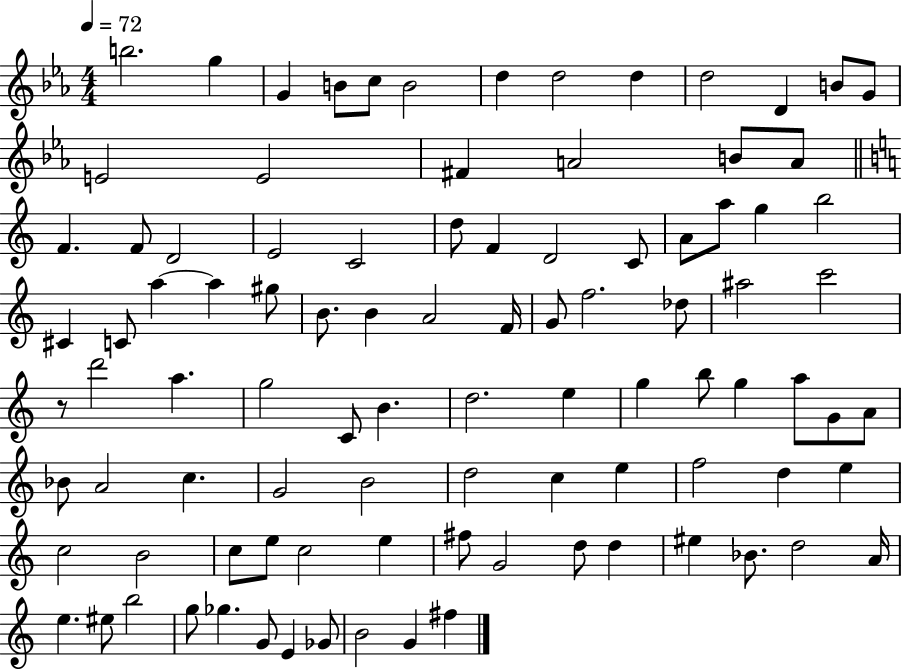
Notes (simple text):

B5/h. G5/q G4/q B4/e C5/e B4/h D5/q D5/h D5/q D5/h D4/q B4/e G4/e E4/h E4/h F#4/q A4/h B4/e A4/e F4/q. F4/e D4/h E4/h C4/h D5/e F4/q D4/h C4/e A4/e A5/e G5/q B5/h C#4/q C4/e A5/q A5/q G#5/e B4/e. B4/q A4/h F4/s G4/e F5/h. Db5/e A#5/h C6/h R/e D6/h A5/q. G5/h C4/e B4/q. D5/h. E5/q G5/q B5/e G5/q A5/e G4/e A4/e Bb4/e A4/h C5/q. G4/h B4/h D5/h C5/q E5/q F5/h D5/q E5/q C5/h B4/h C5/e E5/e C5/h E5/q F#5/e G4/h D5/e D5/q E#5/q Bb4/e. D5/h A4/s E5/q. E#5/e B5/h G5/e Gb5/q. G4/e E4/q Gb4/e B4/h G4/q F#5/q